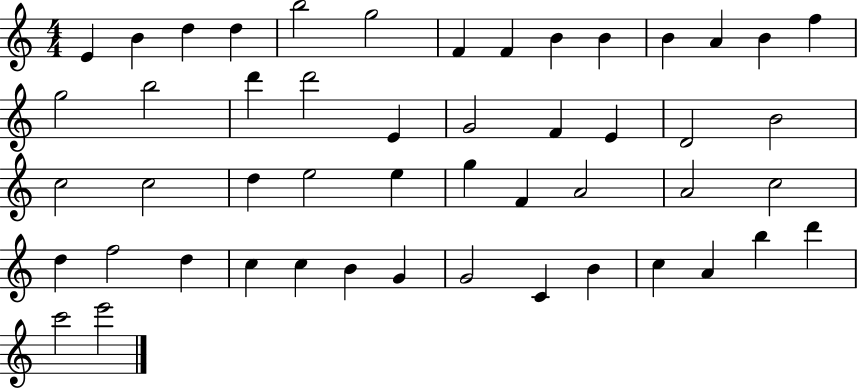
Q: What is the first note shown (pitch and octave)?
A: E4